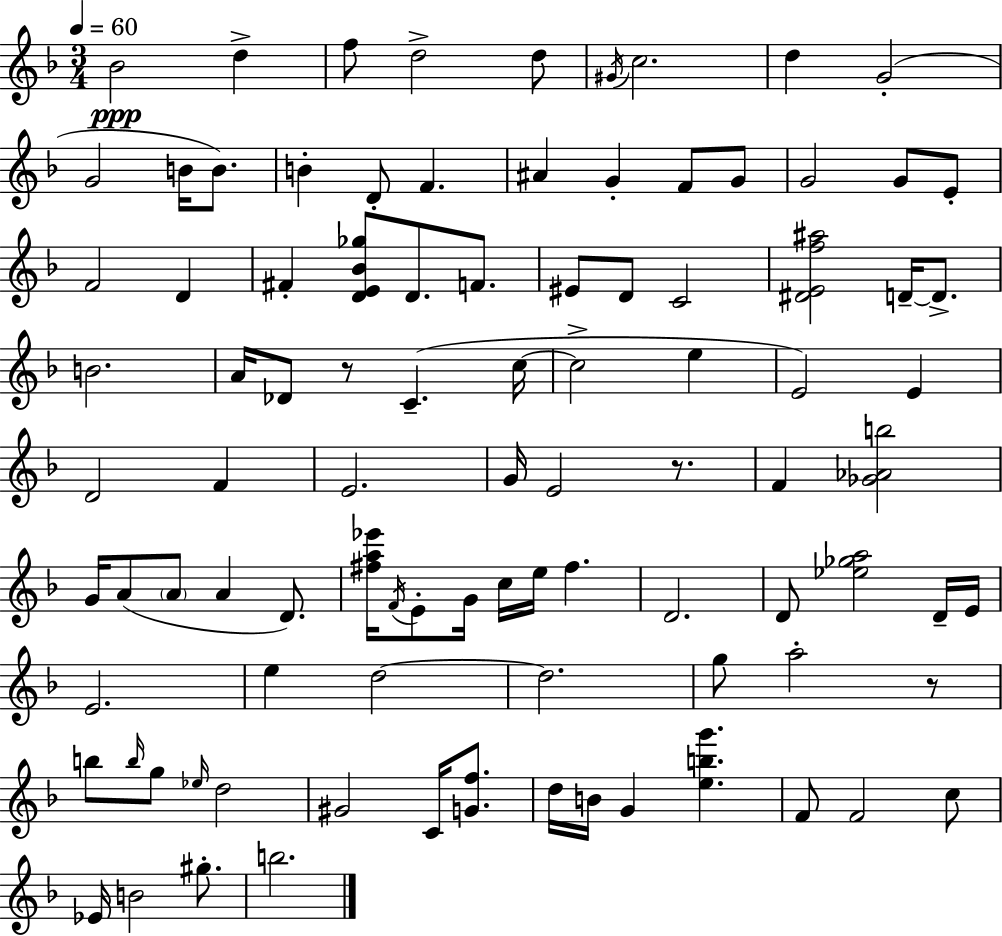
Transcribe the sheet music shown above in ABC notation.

X:1
T:
M:3/4
L:1/8
Q:1/4=60
K:F
!ppp!B4 !accent!d2 | f !accent!d4 d | {/^G/2} c6 | d2 (.G4 |
G4 =B/2 =B3/2) | .=B2 .D F3 | ^A2 .G2 F G | G4 G .E |
F4 D2 | .^F2 [DEB_g] D3/2 =F3/2 | ^E D C4 | [^DEf^a]4 !tenuto!=D/2- !accent!=D3/2 |
=B6 | A/2 _D z (!tenuto!C3 c/2- | !accent!c4 e2 | E4) E2 |
D4 F2 | E6 | G/2 E4 z3/2 | F2 [_G_A=b]4 |
G/2 (A A A2 D3/2) | [^fa_e']/2 {/=F/2} .=E G/2 c/2 =e/2 ^f3 | D6 | D [_e_ga]4 !tenuto!D/2 =E/2 |
E6 | e2 d4- | d6 | g .a4 z |
=b {=b/2} g {_e/2} d4 | ^G4 C/2 [=Gf]3/2 | d/2 =B/2 G2 [e=bg']3 | F F4 c |
_E/2 =B4 .^g3/2 | =b6 |]